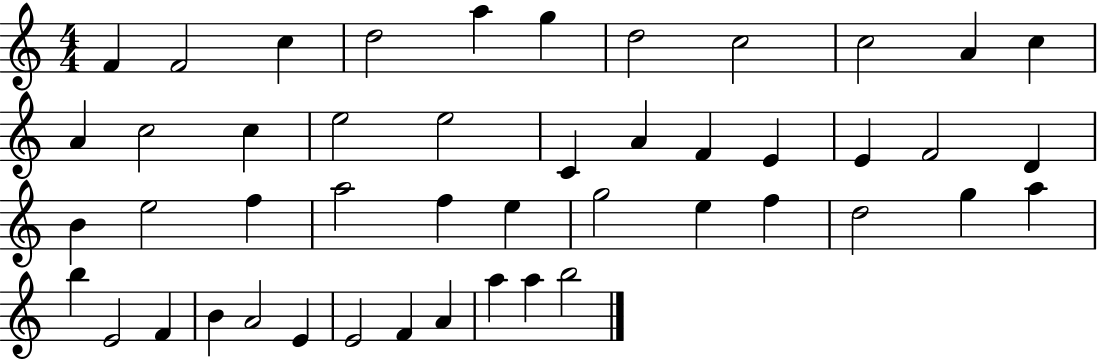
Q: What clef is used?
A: treble